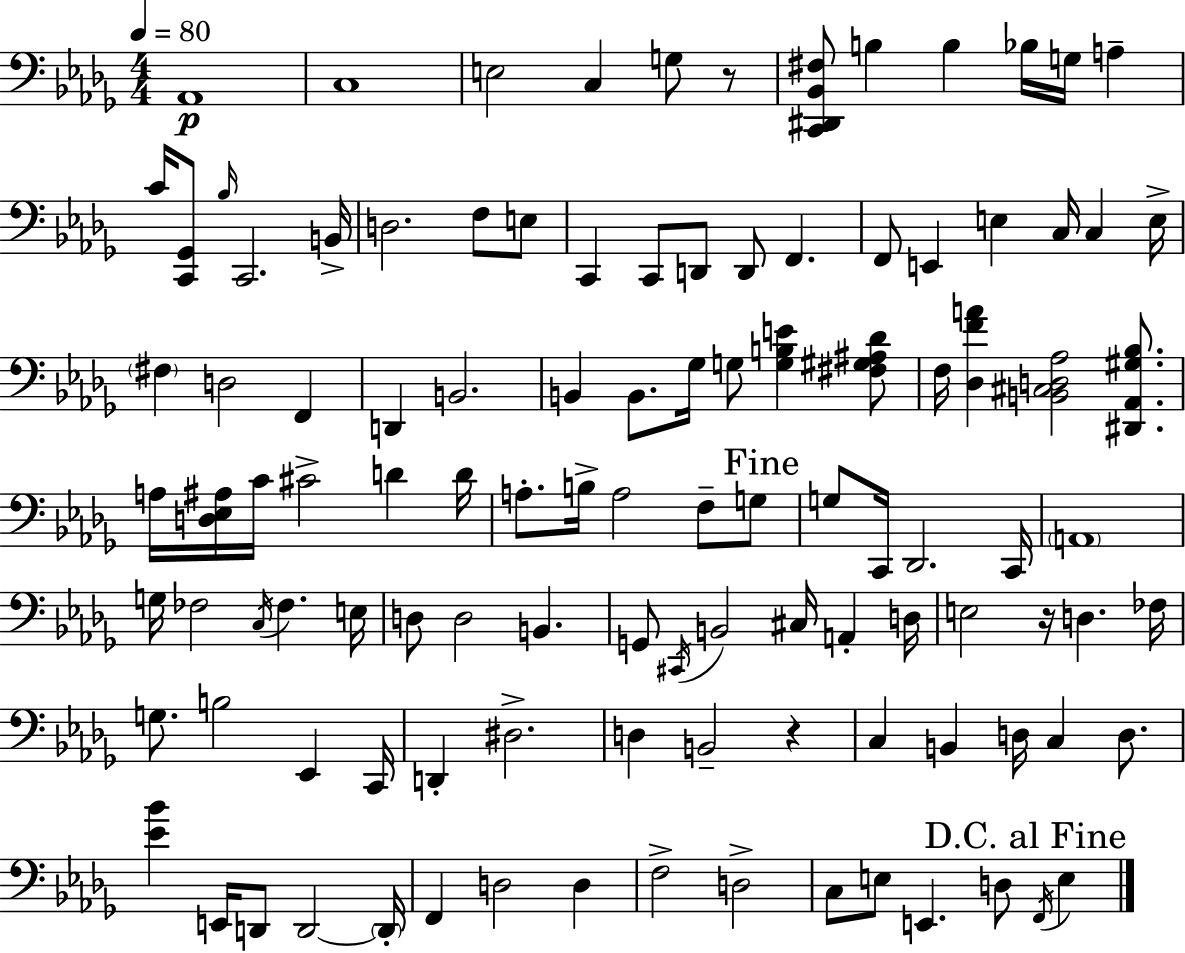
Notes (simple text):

Ab2/w C3/w E3/h C3/q G3/e R/e [C2,D#2,Bb2,F#3]/e B3/q B3/q Bb3/s G3/s A3/q C4/s [C2,Gb2]/e {Bb3/s} C2/h. B2/s D3/h. F3/e E3/e C2/q C2/e D2/e D2/e F2/q. F2/e E2/q E3/q C3/s C3/q E3/s F#3/q D3/h F2/q D2/q B2/h. B2/q B2/e. Gb3/s G3/e [G3,B3,E4]/q [F#3,G#3,A#3,Db4]/e F3/s [Db3,F4,A4]/q [B2,C#3,D3,Ab3]/h [D#2,Ab2,G#3,Bb3]/e. A3/s [D3,Eb3,A#3]/s C4/s C#4/h D4/q D4/s A3/e. B3/s A3/h F3/e G3/e G3/e C2/s Db2/h. C2/s A2/w G3/s Fb3/h {C3/s} Fb3/q. E3/s D3/e D3/h B2/q. G2/e {C#2/s} B2/h C#3/s A2/q D3/s E3/h R/s D3/q. Fb3/s G3/e. B3/h Eb2/q C2/s D2/q D#3/h. D3/q B2/h R/q C3/q B2/q D3/s C3/q D3/e. [Eb4,Bb4]/q E2/s D2/e D2/h D2/s F2/q D3/h D3/q F3/h D3/h C3/e E3/e E2/q. D3/e {F2/s} E3/q